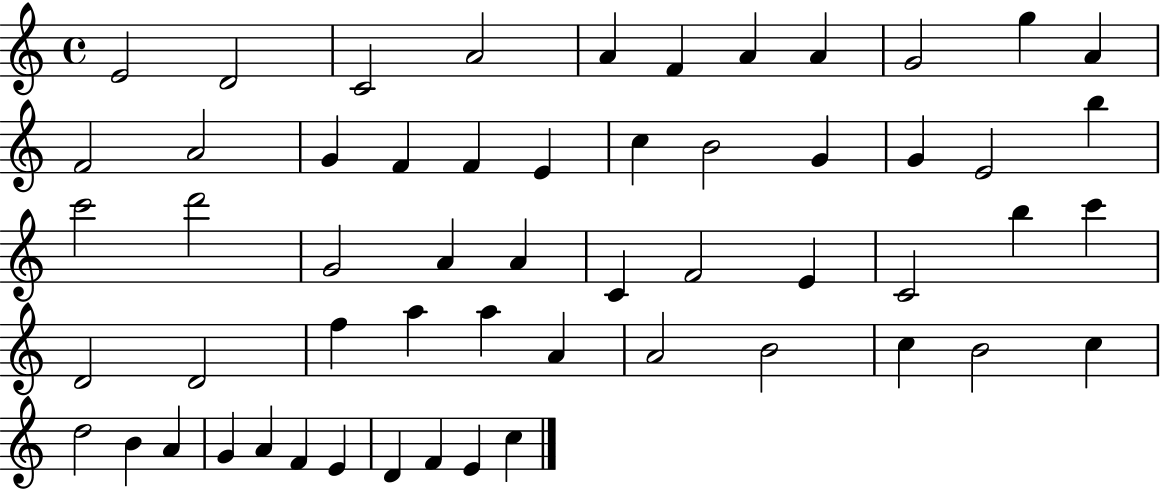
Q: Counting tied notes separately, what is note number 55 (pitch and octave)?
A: E4